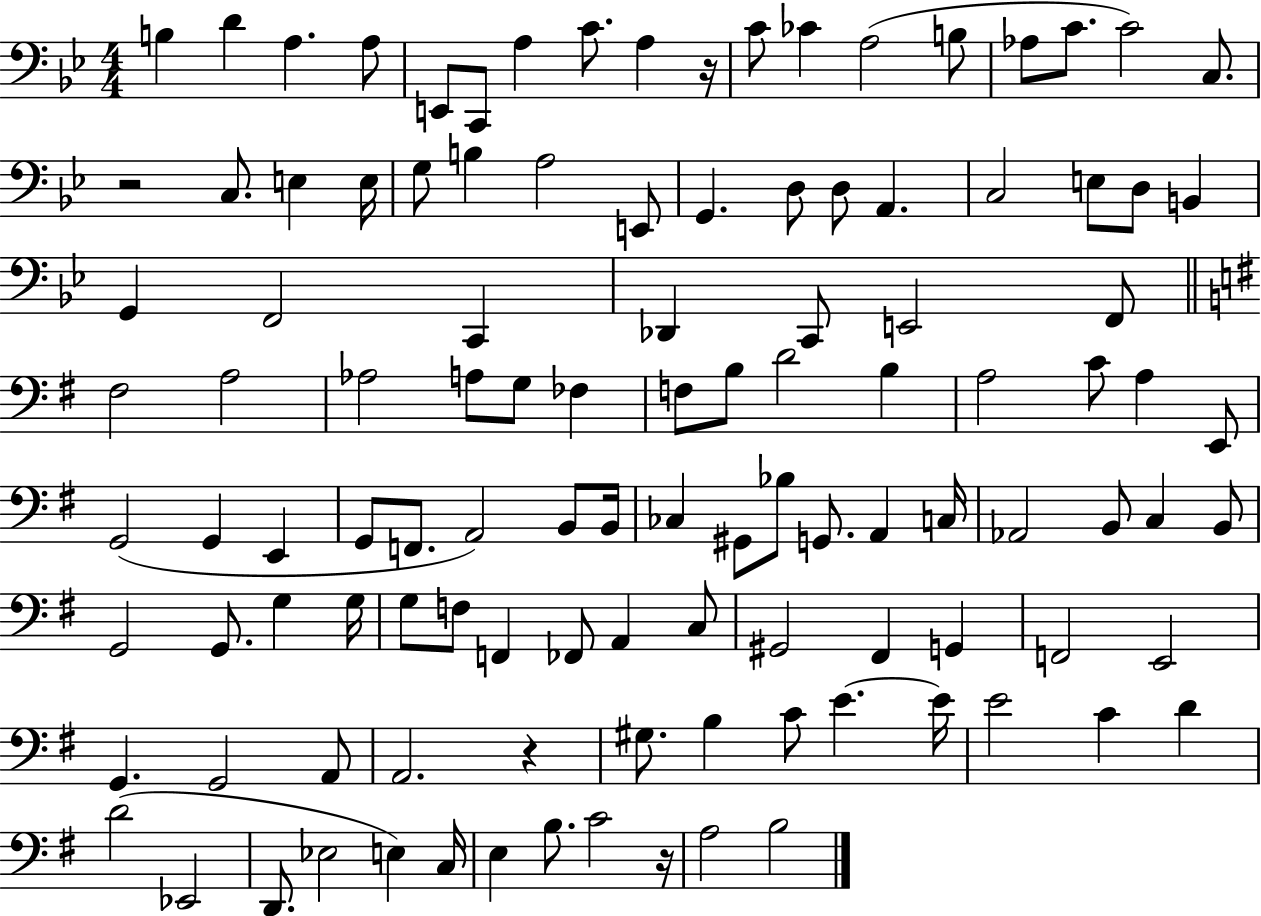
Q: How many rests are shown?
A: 4